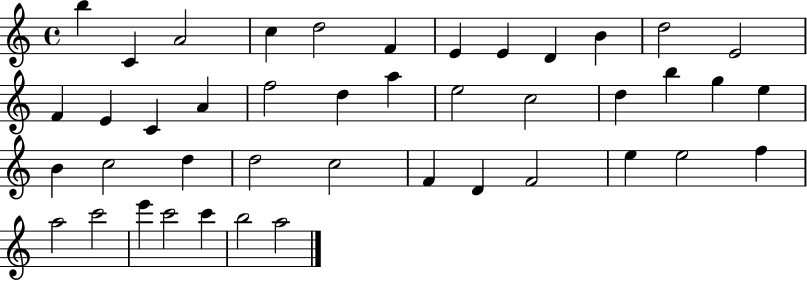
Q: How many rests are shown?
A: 0